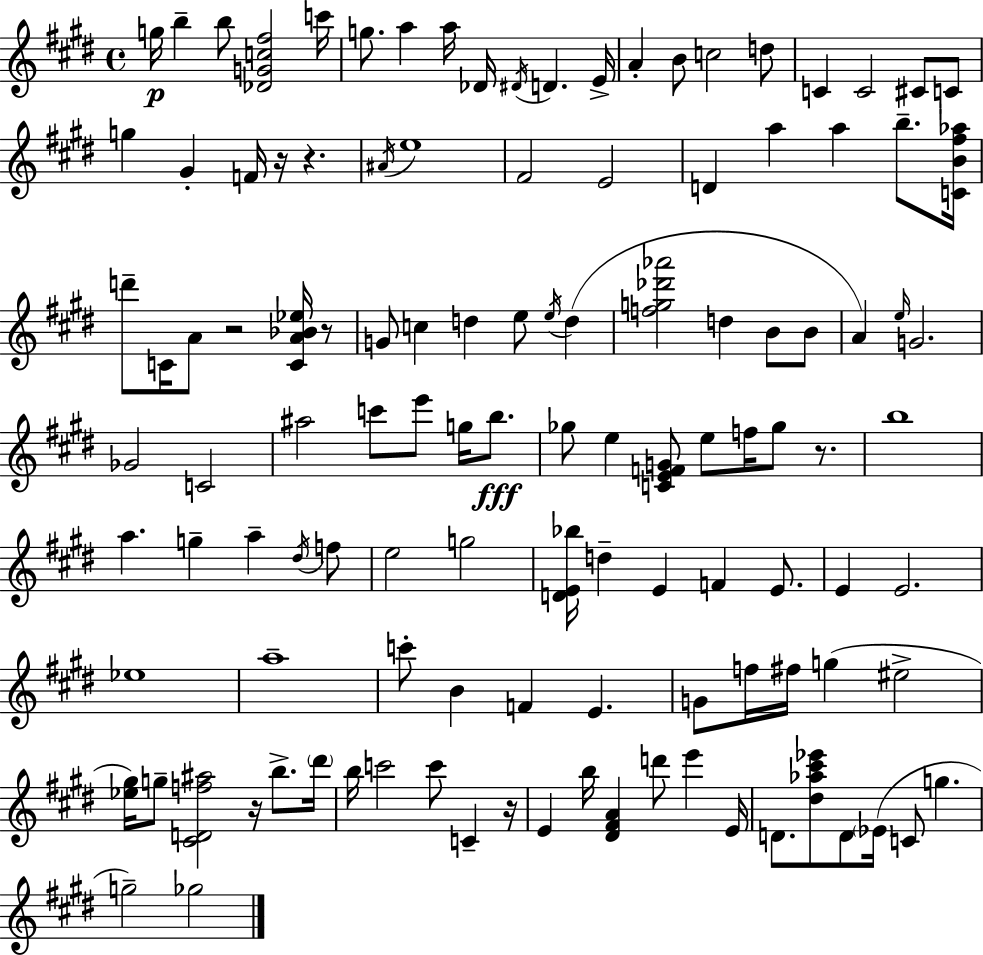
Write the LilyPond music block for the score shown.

{
  \clef treble
  \time 4/4
  \defaultTimeSignature
  \key e \major
  g''16\p b''4-- b''8 <des' g' c'' fis''>2 c'''16 | g''8. a''4 a''16 des'16 \acciaccatura { dis'16 } d'4. e'16-> | a'4-. b'8 c''2 d''8 | c'4 c'2 cis'8 c'8 | \break g''4 gis'4-. f'16 r16 r4. | \acciaccatura { ais'16 } e''1 | fis'2 e'2 | d'4 a''4 a''4 b''8.-- <c' b' fis'' aes''>16 | \break d'''8-- c'16 a'8 r2 <c' a' bes' ees''>16 r8 | g'8 c''4 d''4 e''8 \acciaccatura { e''16 } d''4( | <f'' g'' des''' aes'''>2 d''4 b'8 b'8 | a'4) \grace { e''16 } g'2. | \break ges'2 c'2 | ais''2 c'''8 e'''8 g''16 b''8.\fff | ges''8 e''4 <c' e' f' g'>8 e''8 f''16 ges''8 r8. | b''1 | \break a''4. g''4-- a''4-- \acciaccatura { dis''16 } f''8 | e''2 g''2 | <d' e' bes''>16 d''4-- e'4 f'4 e'8. | e'4 e'2. | \break ees''1 | a''1-- | c'''8-. b'4 f'4 e'4. | g'8 f''16 fis''16 g''4( eis''2-> | \break <ees'' gis''>16) g''8-- <cis' d' f'' ais''>2 r16 b''8.-> \parenthesize dis'''16 | b''16 c'''2 c'''8 c'4-- r16 | e'4 b''16 <dis' fis' a'>4 d'''8 e'''4 e'16 | d'8. <dis'' aes'' cis''' ees'''>8 d'8 \parenthesize ees'16( c'8 g''4. | \break g''2--) ges''2 | \bar "|."
}